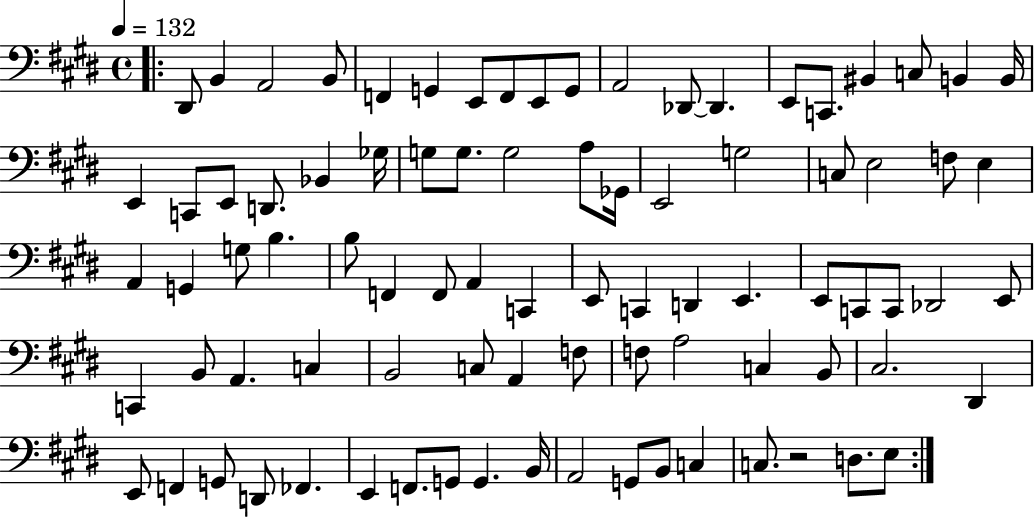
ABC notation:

X:1
T:
M:C
L:1/8
Q:1/4=132
K:E clef=bass
|: D,, B,,2 A,,4 B,, | =F,,2 =G,,2 E,, =F,, E,, =G,, | A,,4 _D,,- _D,,3 | E,, =C,,3/2 ^B,,2 =C, =B,,2 =B,,/2 |
E,,2 =C,, E,, =D,,3/2 _B,,2 _G,/2 | =G, =G,3/2 =G,4 A, _G,,/2 | E,,4 =G,4 | =C, E,4 =F, E,2 |
A,,2 =G,,2 =G, B,3 | B, =F,,2 =F,, A,,2 =C,,2 | E,, =C,,2 =D,,2 E,,3 | E,, =C,, =C,, _D,,4 E,, |
=C,,2 B,, A,,3 =C,2 | B,,4 =C, A,,2 =F, | =F, A,4 =C,2 B,, | C,6 D,,2 |
E,, =F,,2 =G,, =D,, _F,,3 | E,,2 =F,,3/2 =G,, =G,,3 B,,/2 | A,,4 =G,, B,, =C,2 | =C,3/2 z4 =D,3/2 E, :|